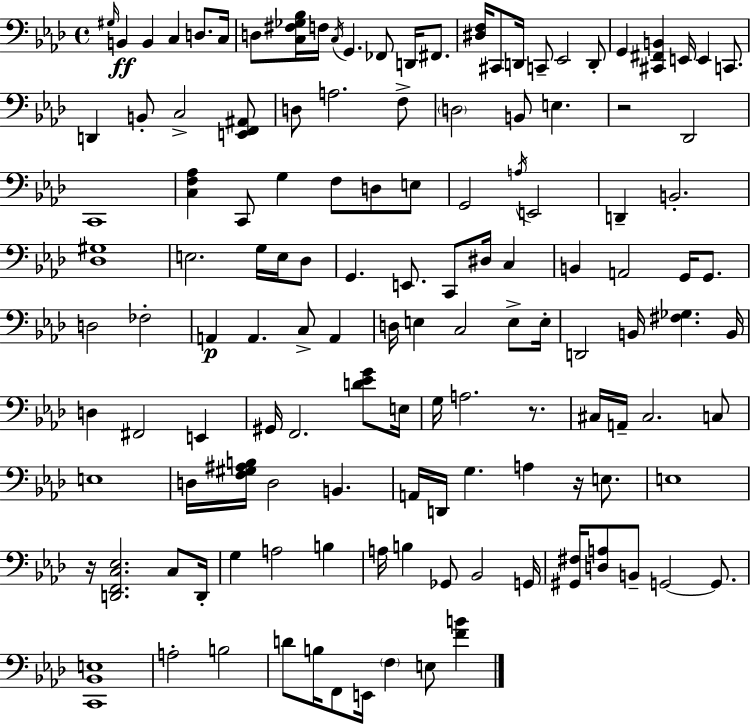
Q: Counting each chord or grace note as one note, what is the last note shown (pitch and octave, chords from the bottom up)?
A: [F4,B4]